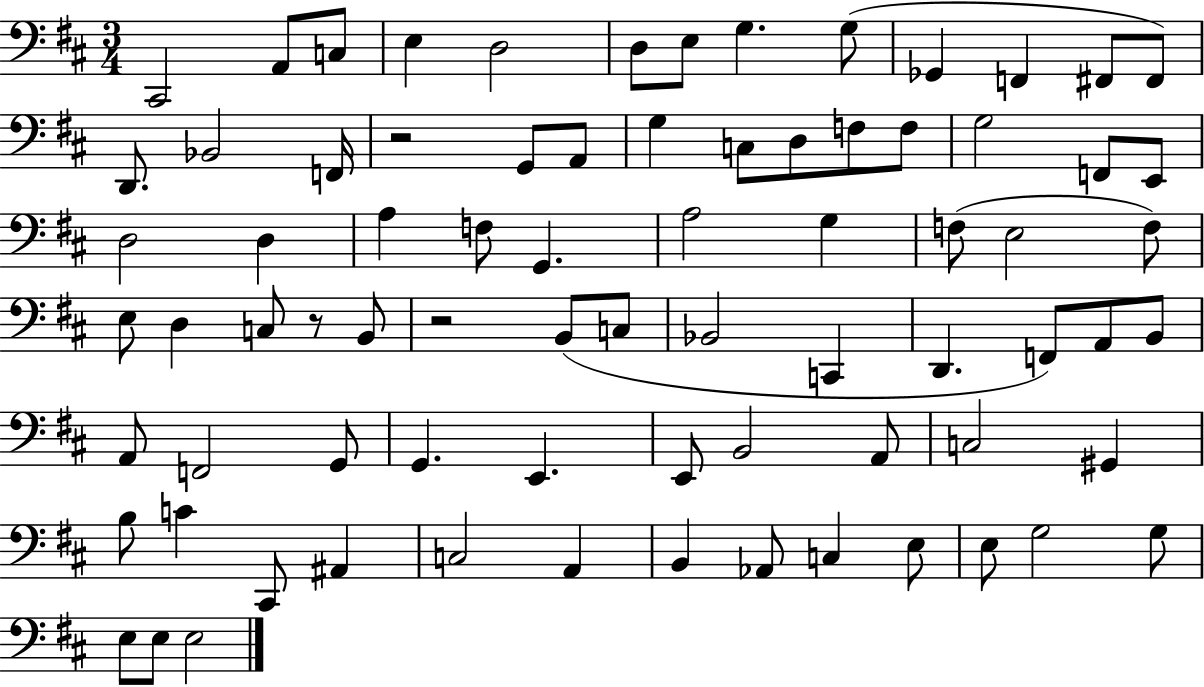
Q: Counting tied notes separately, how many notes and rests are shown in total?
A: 77